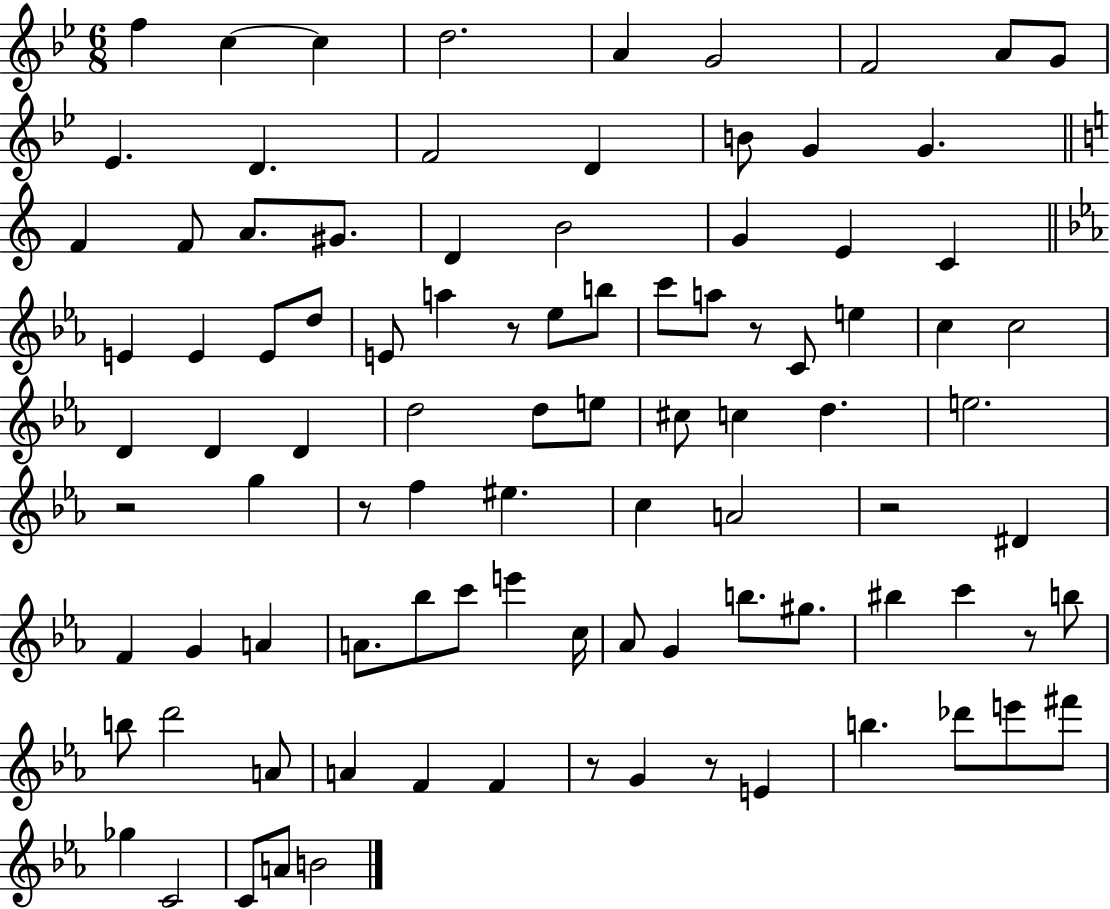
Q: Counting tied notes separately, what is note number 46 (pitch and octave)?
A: C#5